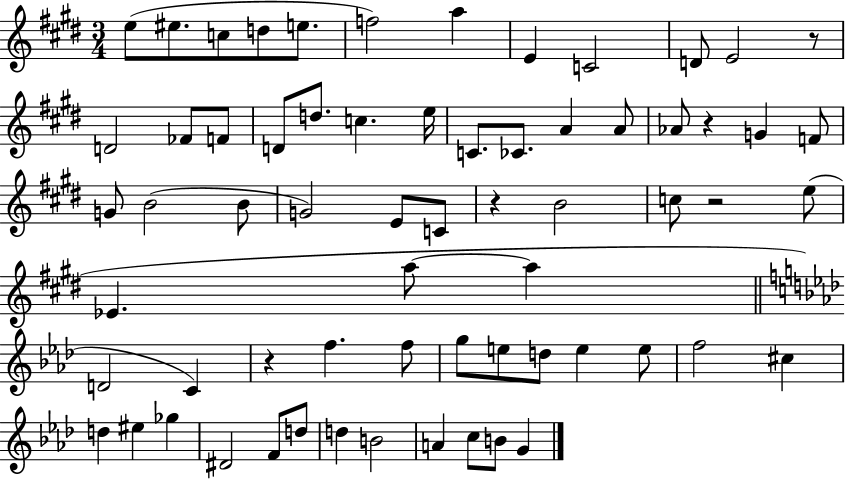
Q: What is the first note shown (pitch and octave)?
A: E5